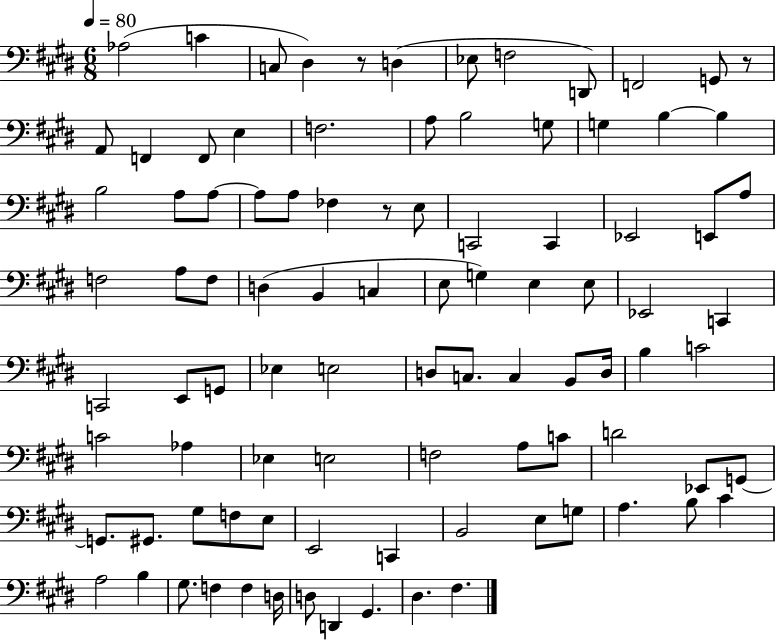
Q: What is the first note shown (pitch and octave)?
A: Ab3